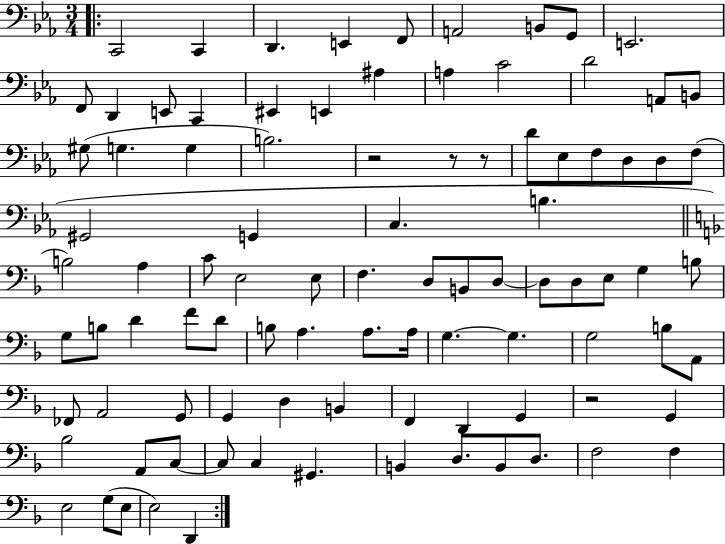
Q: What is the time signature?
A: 3/4